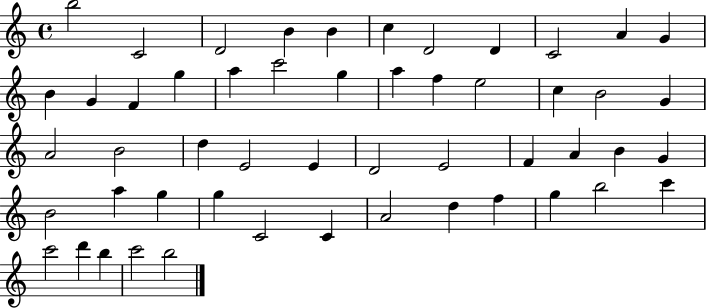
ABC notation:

X:1
T:
M:C
L:1/8
K:C
b4 C4 | D4 B2 B2 | c2 D4 D2 | C4 A2 G2 |
B2 G2 F2 g2 | a2 c'4 g2 | a2 f2 e4 | c2 B4 G2 |
A4 B4 | d2 E4 E2 | D4 E4 | F2 A2 B2 G2 |
B4 a2 g2 | g2 C4 C2 | A4 d2 f2 | g2 b4 c'2 |
c'4 d'2 b2 | c'4 b4 |]